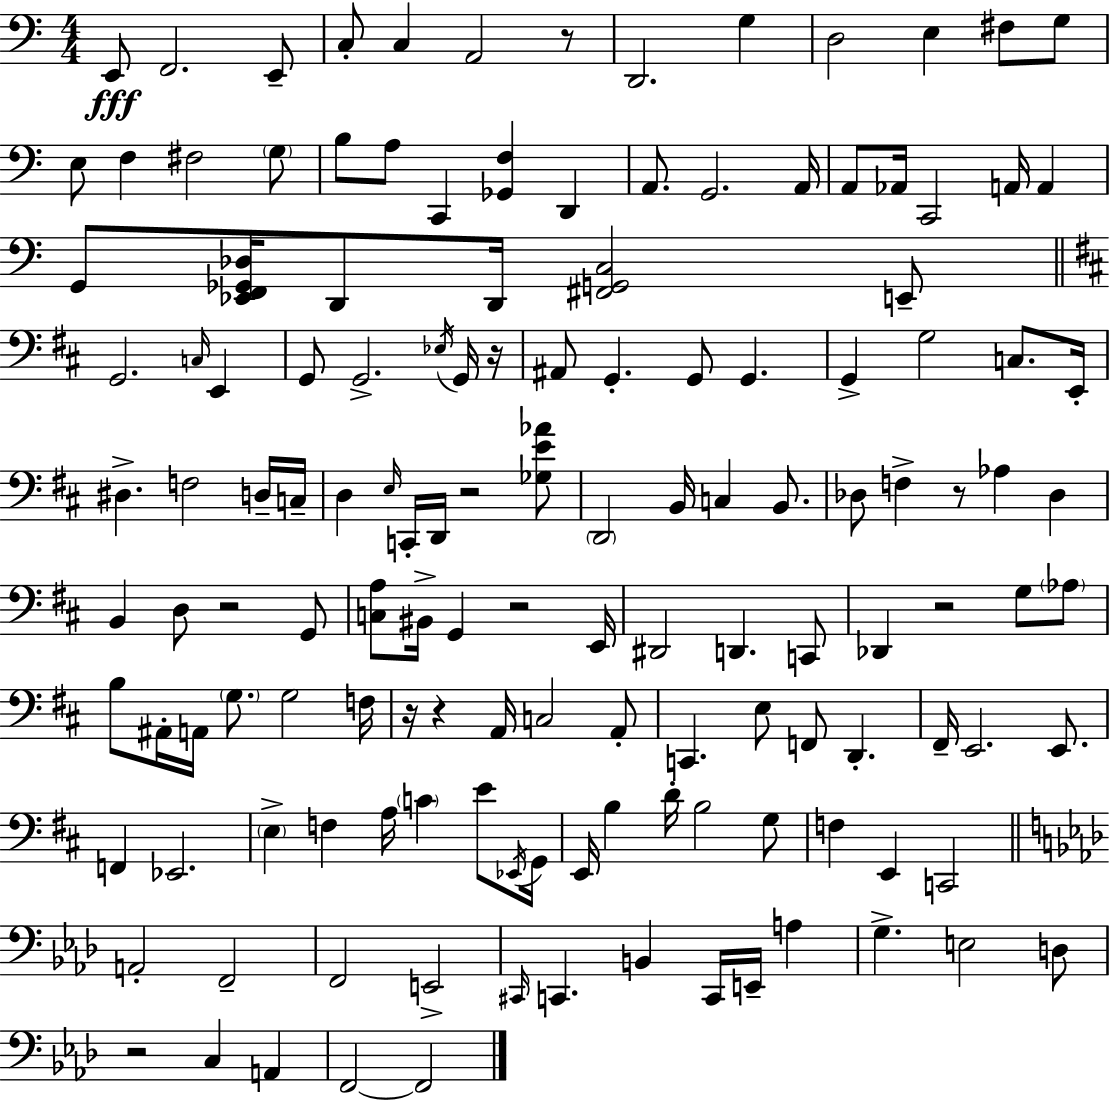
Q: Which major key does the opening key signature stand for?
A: C major